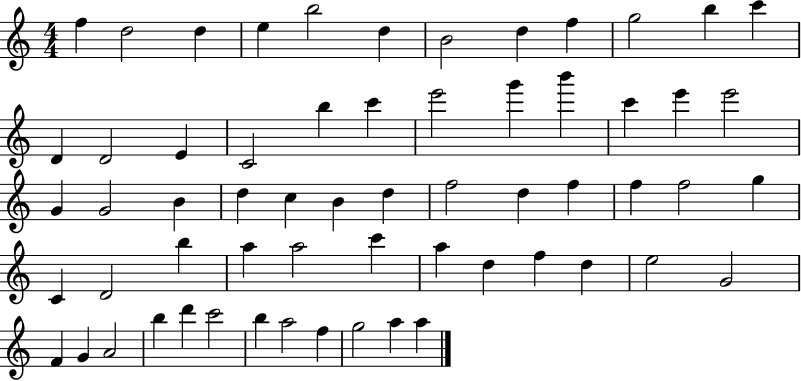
F5/q D5/h D5/q E5/q B5/h D5/q B4/h D5/q F5/q G5/h B5/q C6/q D4/q D4/h E4/q C4/h B5/q C6/q E6/h G6/q B6/q C6/q E6/q E6/h G4/q G4/h B4/q D5/q C5/q B4/q D5/q F5/h D5/q F5/q F5/q F5/h G5/q C4/q D4/h B5/q A5/q A5/h C6/q A5/q D5/q F5/q D5/q E5/h G4/h F4/q G4/q A4/h B5/q D6/q C6/h B5/q A5/h F5/q G5/h A5/q A5/q